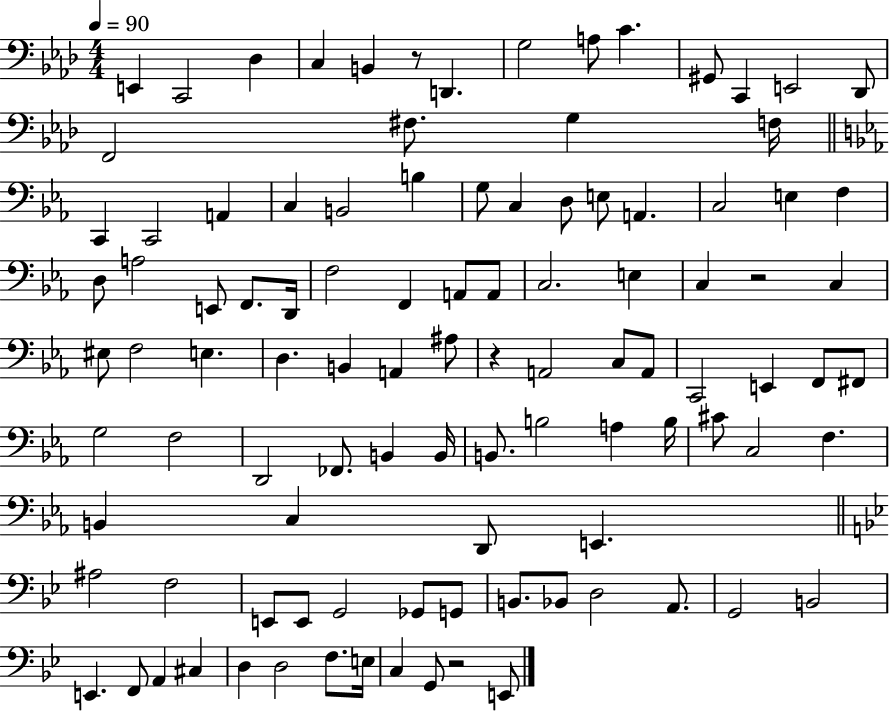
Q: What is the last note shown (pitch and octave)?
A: E2